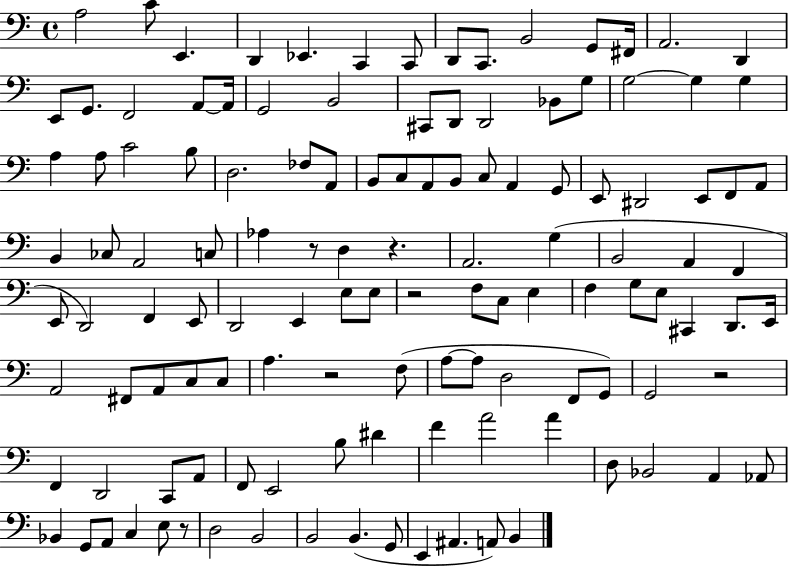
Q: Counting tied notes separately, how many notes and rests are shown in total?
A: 124